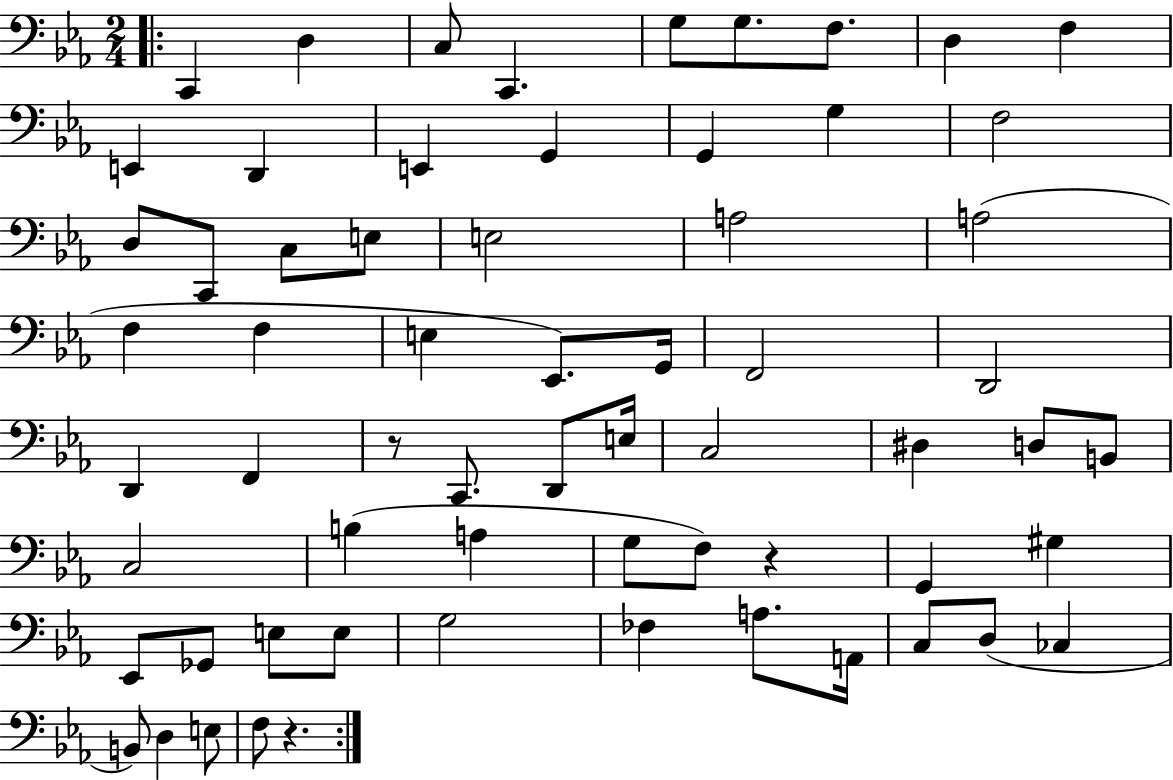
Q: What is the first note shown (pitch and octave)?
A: C2